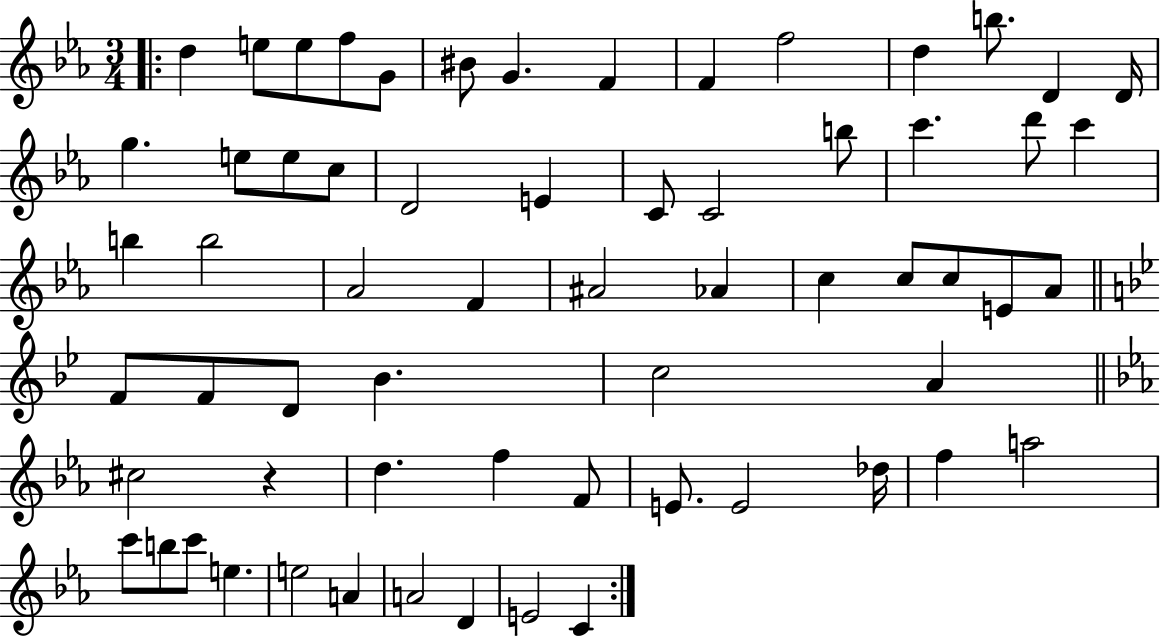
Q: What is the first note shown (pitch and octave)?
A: D5